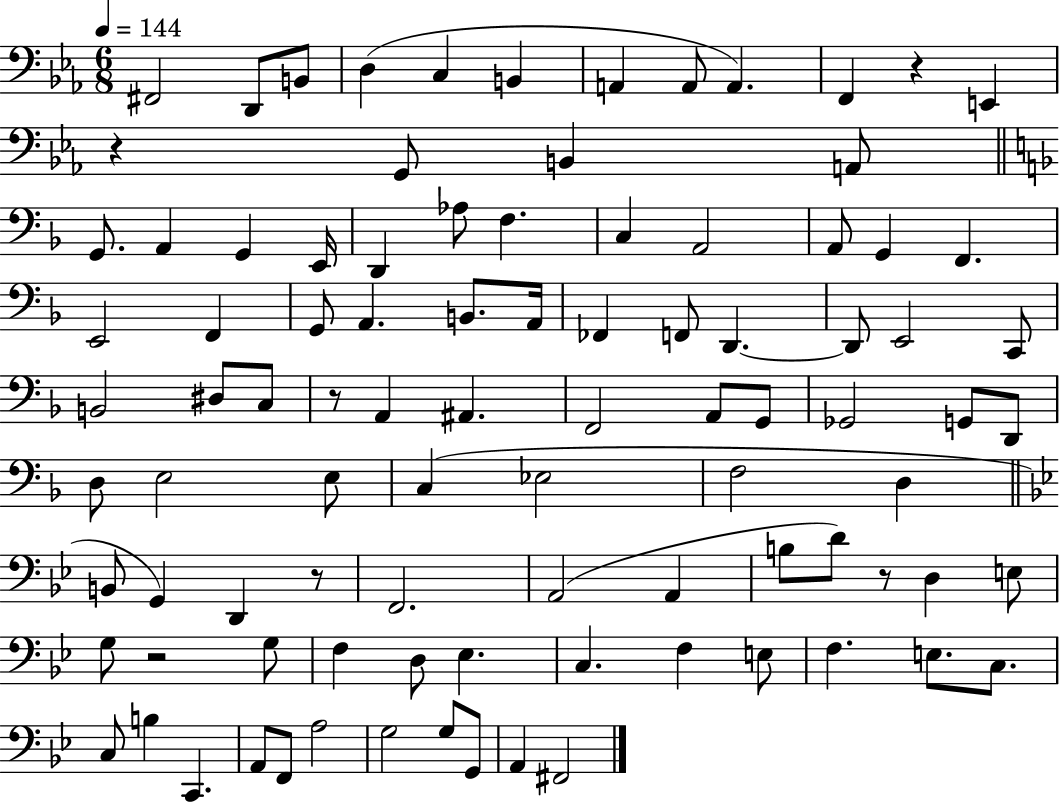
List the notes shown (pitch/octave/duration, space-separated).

F#2/h D2/e B2/e D3/q C3/q B2/q A2/q A2/e A2/q. F2/q R/q E2/q R/q G2/e B2/q A2/e G2/e. A2/q G2/q E2/s D2/q Ab3/e F3/q. C3/q A2/h A2/e G2/q F2/q. E2/h F2/q G2/e A2/q. B2/e. A2/s Fb2/q F2/e D2/q. D2/e E2/h C2/e B2/h D#3/e C3/e R/e A2/q A#2/q. F2/h A2/e G2/e Gb2/h G2/e D2/e D3/e E3/h E3/e C3/q Eb3/h F3/h D3/q B2/e G2/q D2/q R/e F2/h. A2/h A2/q B3/e D4/e R/e D3/q E3/e G3/e R/h G3/e F3/q D3/e Eb3/q. C3/q. F3/q E3/e F3/q. E3/e. C3/e. C3/e B3/q C2/q. A2/e F2/e A3/h G3/h G3/e G2/e A2/q F#2/h